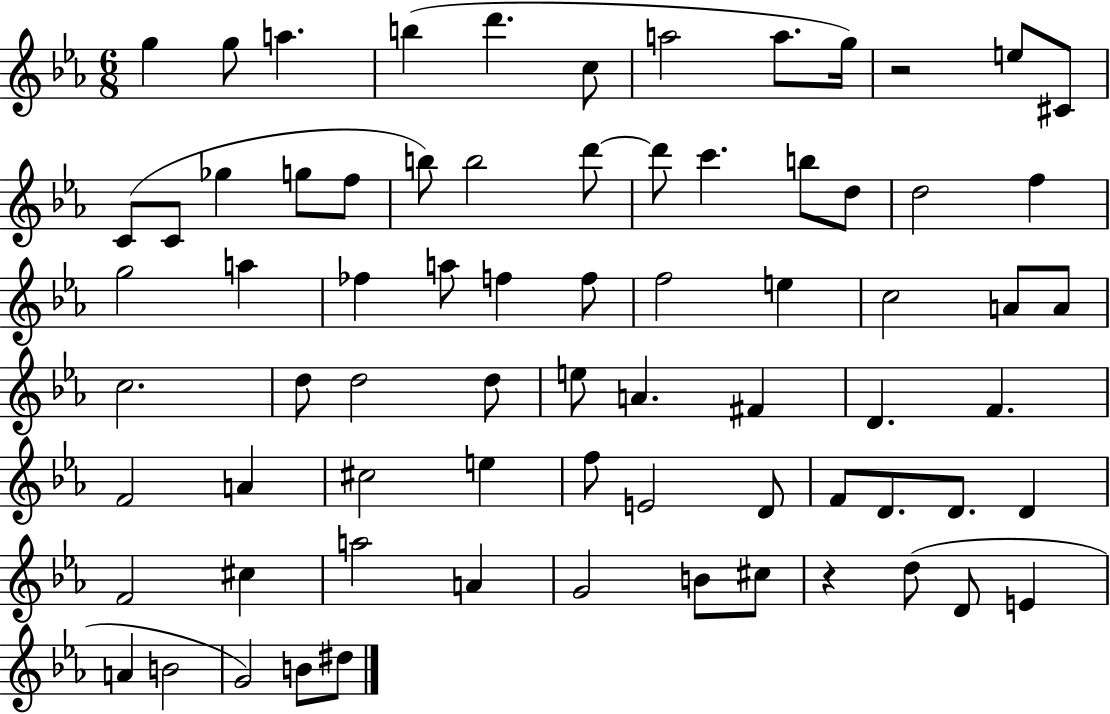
{
  \clef treble
  \numericTimeSignature
  \time 6/8
  \key ees \major
  g''4 g''8 a''4. | b''4( d'''4. c''8 | a''2 a''8. g''16) | r2 e''8 cis'8 | \break c'8( c'8 ges''4 g''8 f''8 | b''8) b''2 d'''8~ | d'''8 c'''4. b''8 d''8 | d''2 f''4 | \break g''2 a''4 | fes''4 a''8 f''4 f''8 | f''2 e''4 | c''2 a'8 a'8 | \break c''2. | d''8 d''2 d''8 | e''8 a'4. fis'4 | d'4. f'4. | \break f'2 a'4 | cis''2 e''4 | f''8 e'2 d'8 | f'8 d'8. d'8. d'4 | \break f'2 cis''4 | a''2 a'4 | g'2 b'8 cis''8 | r4 d''8( d'8 e'4 | \break a'4 b'2 | g'2) b'8 dis''8 | \bar "|."
}